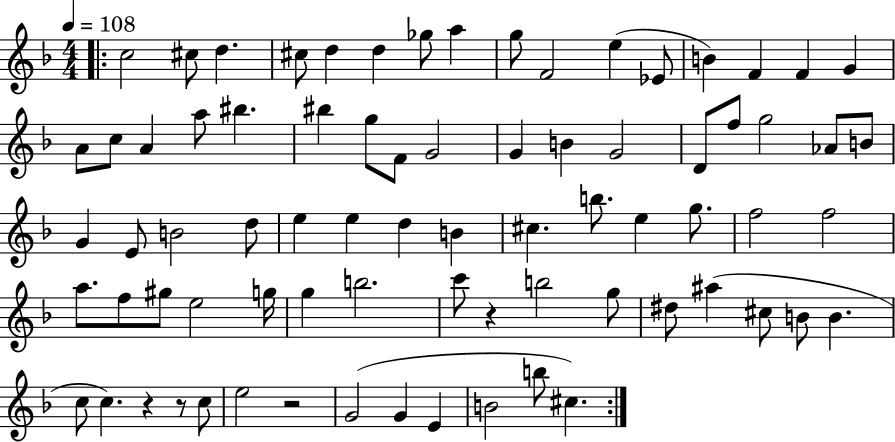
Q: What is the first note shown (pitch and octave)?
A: C5